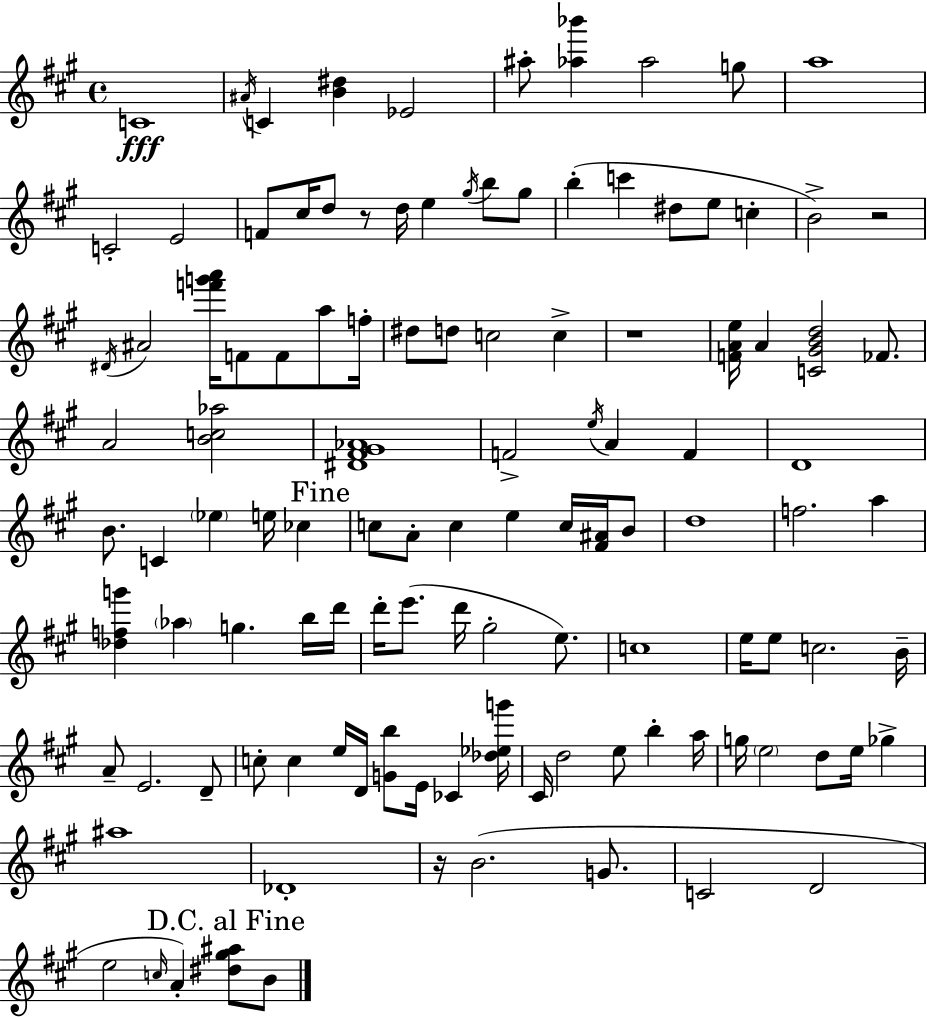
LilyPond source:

{
  \clef treble
  \time 4/4
  \defaultTimeSignature
  \key a \major
  c'1\fff | \acciaccatura { ais'16 } c'4 <b' dis''>4 ees'2 | ais''8-. <aes'' bes'''>4 aes''2 g''8 | a''1 | \break c'2-. e'2 | f'8 cis''16 d''8 r8 d''16 e''4 \acciaccatura { gis''16 } b''8 gis''8 | b''4-.( c'''4 dis''8 e''8 c''4-. | b'2->) r2 | \break \acciaccatura { dis'16 } ais'2 <f''' g''' a'''>16 f'8 f'8 a''8 f''16-. | dis''8 d''8 c''2 c''4-> | r1 | <f' a' e''>16 a'4 <c' gis' b' d''>2 fes'8. | \break a'2 <b' c'' aes''>2 | <dis' fis' gis' aes'>1 | f'2-> \acciaccatura { e''16 } a'4 f'4 | d'1 | \break b'8. c'4 \parenthesize ees''4 e''16 ces''4 | \once \override Score.RehearsalMark.break-visibility = #begin-of-line-invisible \once \override Score.RehearsalMark.self-alignment-X = #RIGHT \mark "Fine" c''8 a'8-. c''4 e''4 c''16 <fis' ais'>16 b'8 | d''1 | f''2. a''4 | \break <des'' f'' g'''>4 \parenthesize aes''4 g''4. b''16 d'''16 | d'''16-. e'''8.( d'''16 gis''2-. e''8.) | c''1 | e''16 e''8 c''2. b'16-- | \break a'8-- e'2. d'8-- | c''8-. c''4 e''16 d'16 <g' b''>8 e'16 ces'4 <des'' ees'' g'''>16 | cis'16 d''2 e''8 b''4-. a''16 | g''16 \parenthesize e''2 d''8 e''16 ges''4-> | \break ais''1 | des'1-. | r16 b'2.( g'8. | c'2 d'2 | \break e''2 \grace { c''16 }) a'4-. <dis'' gis'' ais''>8 b'8 | \once \override Score.RehearsalMark.break-visibility = #begin-of-line-invisible \once \override Score.RehearsalMark.self-alignment-X = #RIGHT \mark "D.C. al Fine" \bar "|."
}